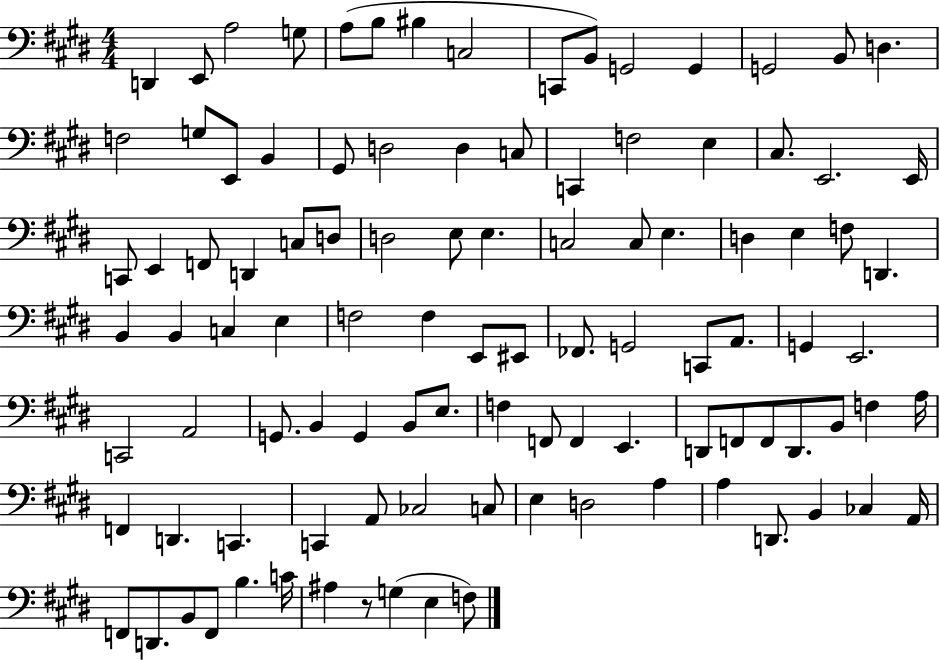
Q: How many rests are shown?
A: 1